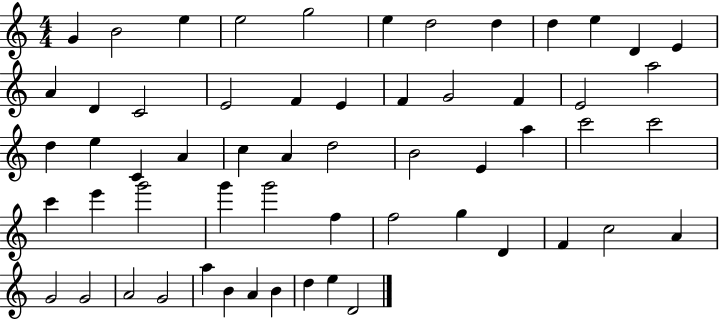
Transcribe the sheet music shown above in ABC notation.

X:1
T:
M:4/4
L:1/8
K:C
G2 B4 e2 | e4 g4 | e2 d4 d2 | d2 e2 D2 E2 |
A2 D2 C4 | E4 F2 E2 | F2 G4 F2 | E4 a4 |
d2 e2 C2 A2 | c2 A2 d4 | B4 E2 a2 | c'4 c'4 |
c'2 e'2 g'4 | g'2 g'4 f2 | f4 g2 D2 | F2 c4 A2 |
G4 G4 | A4 G4 | a2 B2 A2 B2 | d2 e2 D4 |]